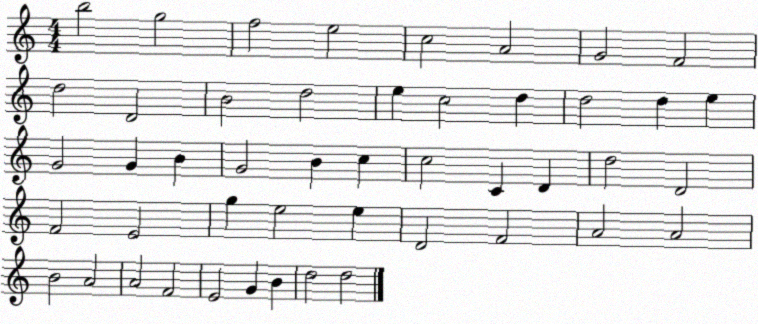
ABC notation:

X:1
T:
M:4/4
L:1/8
K:C
b4 g4 | f4 e4 | c4 A4 | G4 F4 |
d4 D4 | B4 d4 | e2 c4 d2 | d4 d2 e2 |
G4 G2 B2 | G4 B2 c2 | c4 C2 D2 | d4 D4 |
F4 E4 | g2 e4 e2 | D4 F4 | A4 A4 |
B4 A4 | A4 F4 | E4 G2 B2 | d4 d4 |]